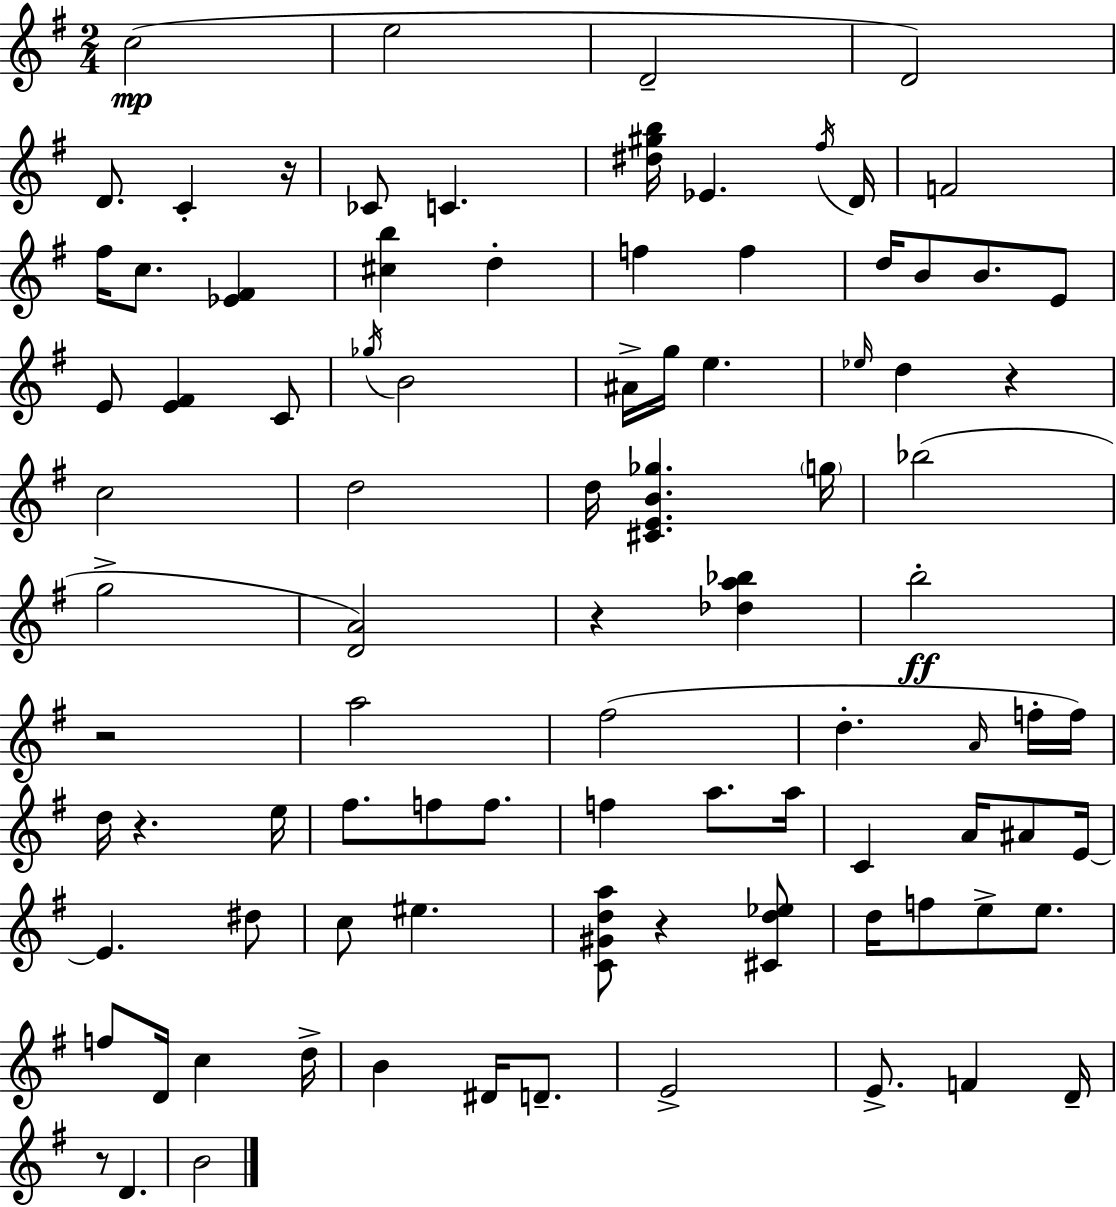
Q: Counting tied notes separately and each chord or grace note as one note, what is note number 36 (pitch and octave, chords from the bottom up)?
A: D5